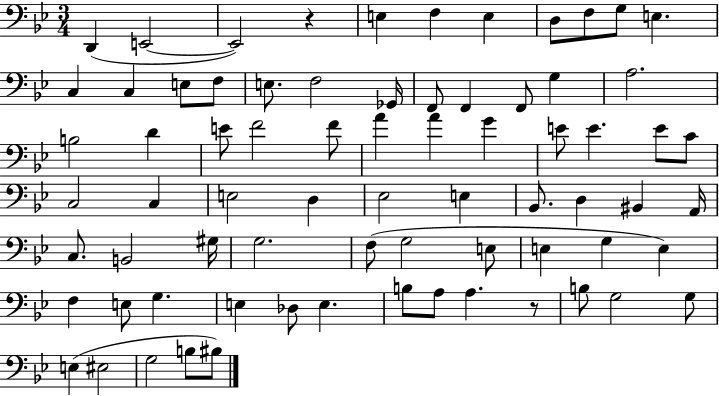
{
  \clef bass
  \numericTimeSignature
  \time 3/4
  \key bes \major
  d,4( e,2~ | e,2) r4 | e4 f4 e4 | d8 f8 g8 e4. | \break c4 c4 e8 f8 | e8. f2 ges,16 | f,8 f,4 f,8 g4 | a2. | \break b2 d'4 | e'8 f'2 f'8 | a'4 a'4 g'4 | e'8 e'4. e'8 c'8 | \break c2 c4 | e2 d4 | ees2 e4 | bes,8. d4 bis,4 a,16 | \break c8. b,2 gis16 | g2. | f8( g2 e8 | e4 g4 e4) | \break f4 e8 g4. | e4 des8 e4. | b8 a8 a4. r8 | b8 g2 g8 | \break e4( eis2 | g2 b8 bis8) | \bar "|."
}